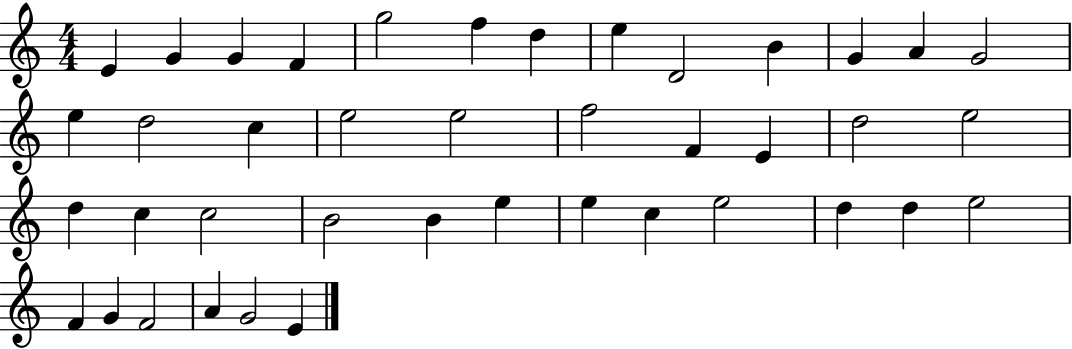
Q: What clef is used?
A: treble